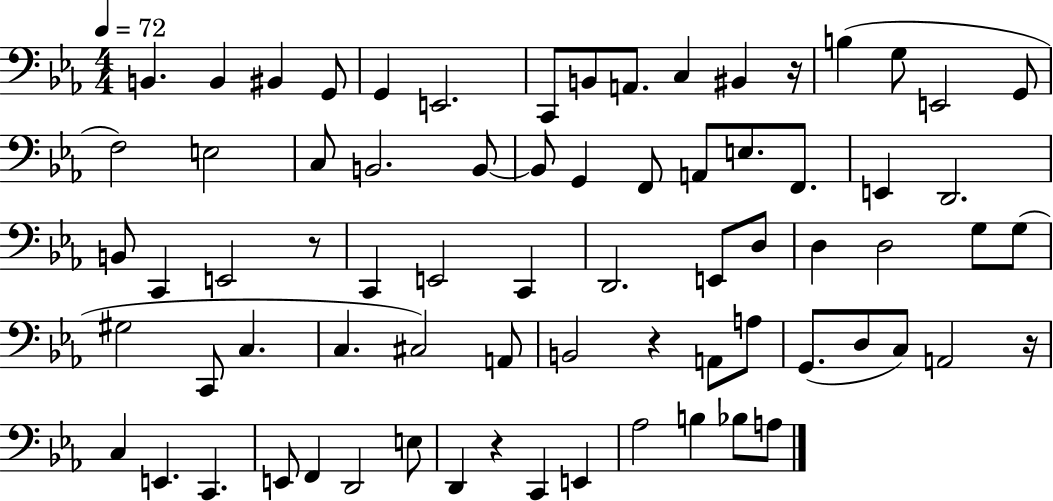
{
  \clef bass
  \numericTimeSignature
  \time 4/4
  \key ees \major
  \tempo 4 = 72
  b,4. b,4 bis,4 g,8 | g,4 e,2. | c,8 b,8 a,8. c4 bis,4 r16 | b4( g8 e,2 g,8 | \break f2) e2 | c8 b,2. b,8~ | b,8 g,4 f,8 a,8 e8. f,8. | e,4 d,2. | \break b,8 c,4 e,2 r8 | c,4 e,2 c,4 | d,2. e,8 d8 | d4 d2 g8 g8( | \break gis2 c,8 c4. | c4. cis2) a,8 | b,2 r4 a,8 a8 | g,8.( d8 c8) a,2 r16 | \break c4 e,4. c,4. | e,8 f,4 d,2 e8 | d,4 r4 c,4 e,4 | aes2 b4 bes8 a8 | \break \bar "|."
}